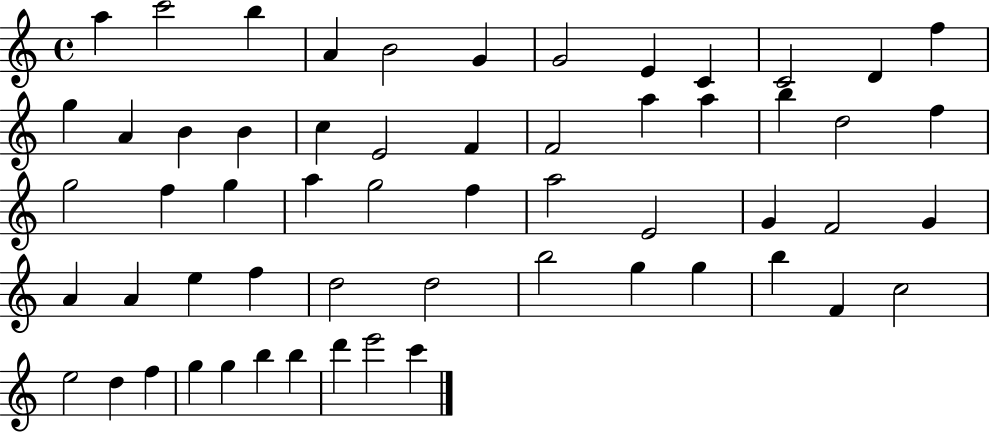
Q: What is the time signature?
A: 4/4